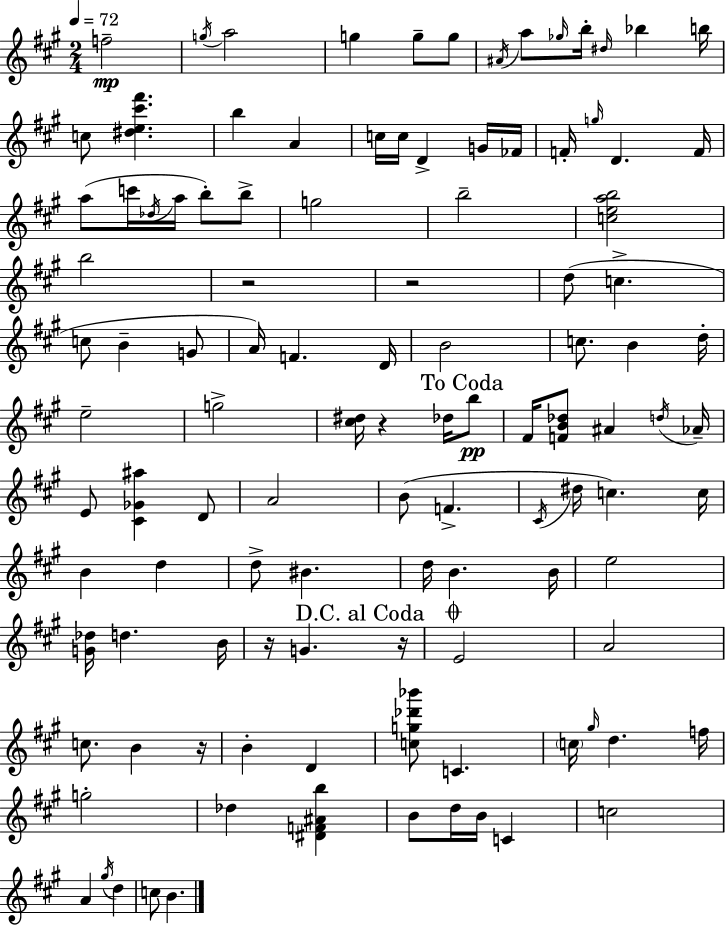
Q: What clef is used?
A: treble